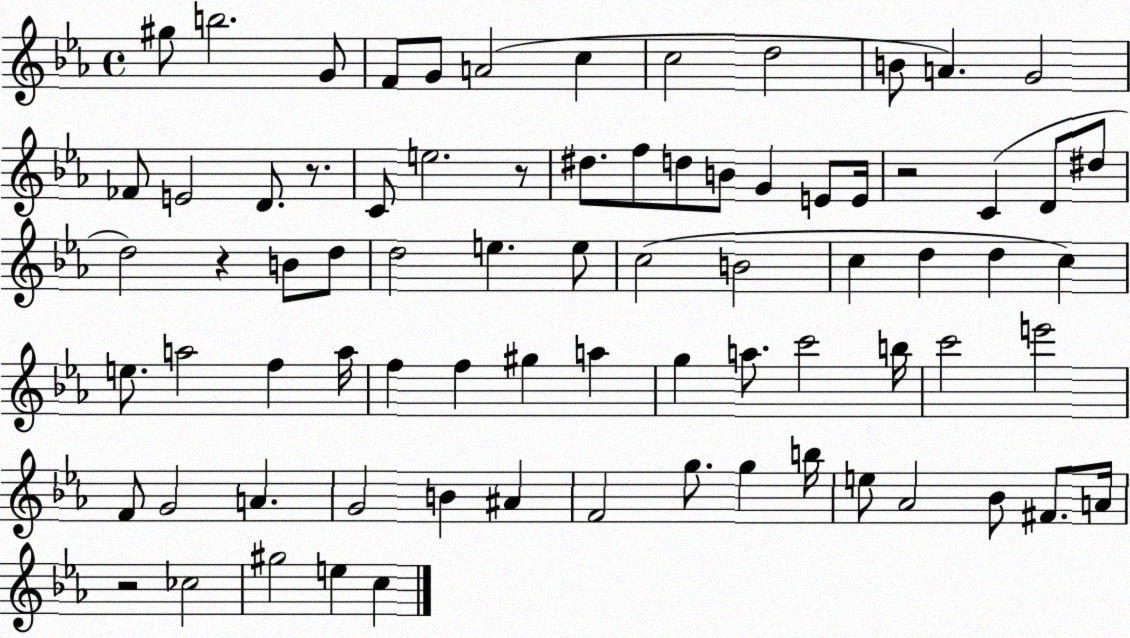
X:1
T:
M:C
L:1/8
K:Eb
^g =b6 =G | F G (=A4 c2 | c4 d4 | =B =A3) G4 |
_F =E4 D3/2 z3/2 | C =e6 z | ^d3/2 f =d =B G2 =E =E/2 | z4 (C2 D ^d |
d4) z2 =B d | d4 =e3 =e | (c4 =B4 | c2 d2 d2 c2) |
=e3/2 =a4 f2 =a/2 | f2 f2 ^g2 =a2 | g2 =a3/2 c'4 =b/2 | c'4 =e'4 |
F G4 =A3 | G4 =B2 ^A2 | F4 g3/2 g2 =b/2 | =e A4 B ^F3/2 =A/2 |
z4 _c4 | ^g4 =e2 c2 |]